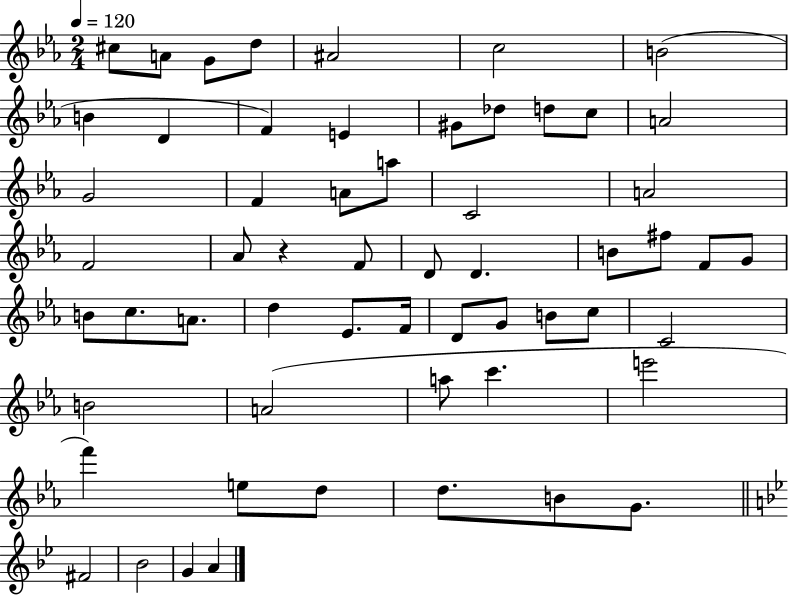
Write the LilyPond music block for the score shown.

{
  \clef treble
  \numericTimeSignature
  \time 2/4
  \key ees \major
  \tempo 4 = 120
  cis''8 a'8 g'8 d''8 | ais'2 | c''2 | b'2( | \break b'4 d'4 | f'4) e'4 | gis'8 des''8 d''8 c''8 | a'2 | \break g'2 | f'4 a'8 a''8 | c'2 | a'2 | \break f'2 | aes'8 r4 f'8 | d'8 d'4. | b'8 fis''8 f'8 g'8 | \break b'8 c''8. a'8. | d''4 ees'8. f'16 | d'8 g'8 b'8 c''8 | c'2 | \break b'2 | a'2( | a''8 c'''4. | e'''2 | \break f'''4) e''8 d''8 | d''8. b'8 g'8. | \bar "||" \break \key bes \major fis'2 | bes'2 | g'4 a'4 | \bar "|."
}